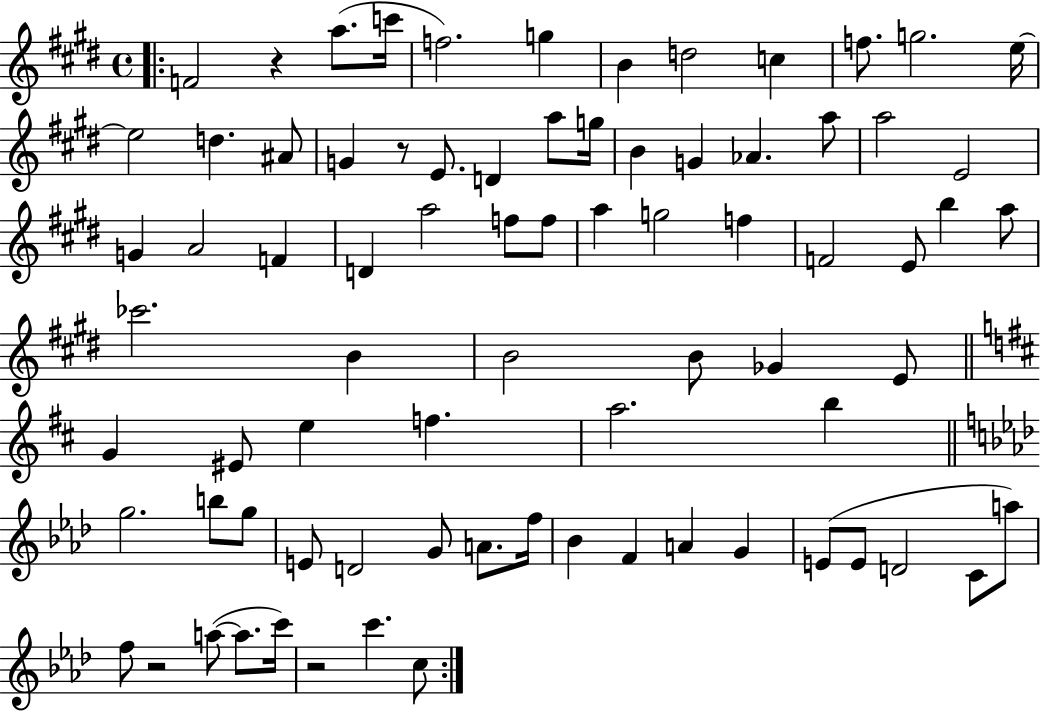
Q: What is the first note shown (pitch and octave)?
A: F4